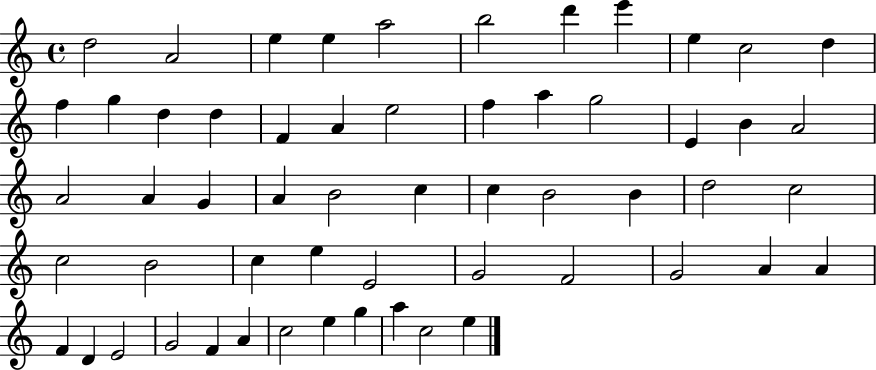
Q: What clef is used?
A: treble